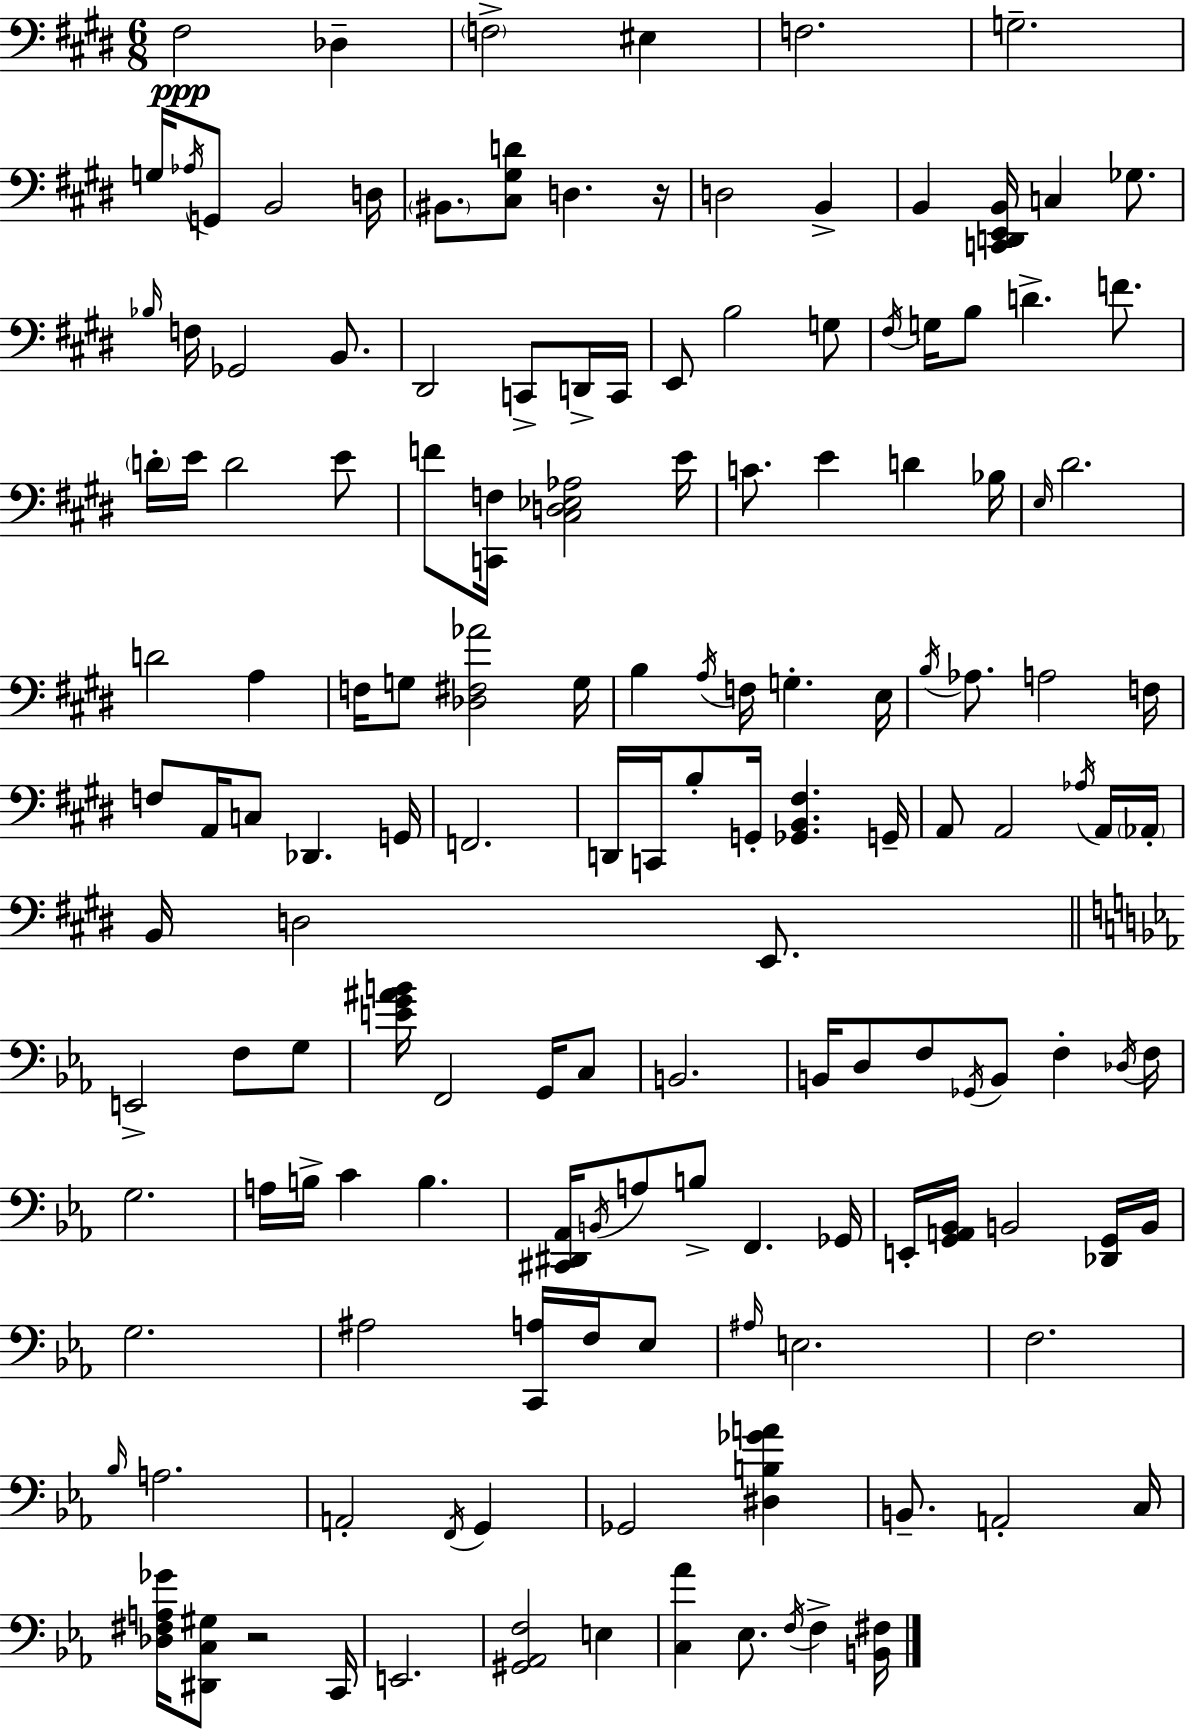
X:1
T:
M:6/8
L:1/8
K:E clef=bass
!ppp!F,4 !tenuto!_D,2 | !accent!=F,4 ^E,2 | =F,6 | !tenuto!=G,6 |
=G,/2 {/_A,/2} =G,, B,,4 =D,/2 | ^B,,3/2 [C,G,=D] =D,3 z/2 | =D,4 !accent!B,,2 | B,,2 [=C,,=D,,E,,B,,]/2 =C,2 _G,3/2 |
{_B,/2} =F,/2 _G,,4 =B,,3/2 | D,,4 !accent!=C,, !accent!=D,,/2 =C,,/2 | E,, B,4 =G, | {/F,/2} =G,/2 B, !accent!=D3 =F3/2 |
.=D/2 E/2 =D4 E | =F [=C,,=F,]/2 [^C,=D,_E,_A,]4 =E/2 | =C3/2 E2 =D2 _B,/2 | {E,/2} D6 |
=D4 A,2 | =F,/2 =G, [_D,^F,_A]4 =G,/2 | B,2 {/A,/2} =F,/2 .=G,3 E,/2 | {/B,/2} _A,3/2 =A,4 =F,/2 |
=F, A,,/2 =C, _D,,3 =G,,/2 | =F,,6 | =D,,/2 =C,,/2 .B, .=G,,/2 [_G,,B,,F,]3 !tenuto!=G,,/2 | A,, A,,4 {/_A,/2} =A,,/2 ._A,,/2 |
B,,/2 =D,4 E,,3/2 ||
K:Eb clef=bass
!accent!=E,,4 F, G, | [=EG^A=B]/2 F,,4 G,,/2 C, | =B,,6 | =B,,/2 D, F, {/_G,,/2} =B,, .F,2 {/_D,/2} F,/2 |
G,6 | =A,/2 !accent!=B,/2 C2 =B,3 | [^C,,^D,,A,,]/2 {/=B,,/2} =A, !accent!=B, F,,3 _G,,/2 | .=E,,/2 [G,,=A,,B,,]/2 =B,,4 [_D,,G,,]/2 =B,,/2 |
G,6 | ^A,4 [C,,=A,]/2 F,/2 E, | {^A,/2} =E,6 | F,6 |
{B,/2} =A,6 | .=A,,4 {/F,,/2} G,,2 | _G,,4 [^D,=B,_G=A]2 | !tenuto!=B,,3/2 .=A,,4 C,/2 |
[_D,^F,=A,_G]/2 [^D,,C,^G,] z4 C,,/2 | =E,,6 | [^G,,A,,F,]4 =E,2 | [C,A]2 E,3/2 {/F,/2} !accent!F,2 [=B,,^F,]/2 |]